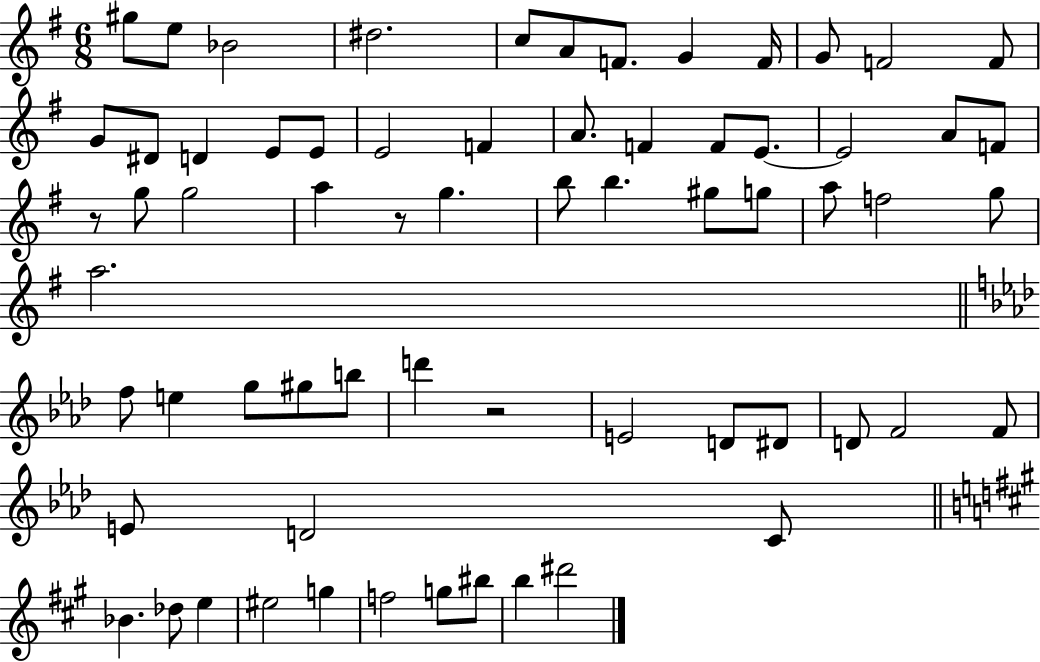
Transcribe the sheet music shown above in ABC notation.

X:1
T:
M:6/8
L:1/8
K:G
^g e _B4 | ^d6 | c A =F3/2 G2 =F/2 | G =F4 =F |
G ^D =D2 E E | E4 =F2 | A3/2 =F2 =F E3/2- | E4 A =F |
z g g4 | a2 z g3 | b b3 ^g =g | a =f4 g |
a6 ||
K:Ab
f =e2 g ^g =b | =d'2 z4 | =E4 =D ^D | =D F4 F |
=E =D4 C ||
K:A
_B3 _d e2 | ^e4 =g2 | =f4 =g ^b | b2 ^d'4 |]